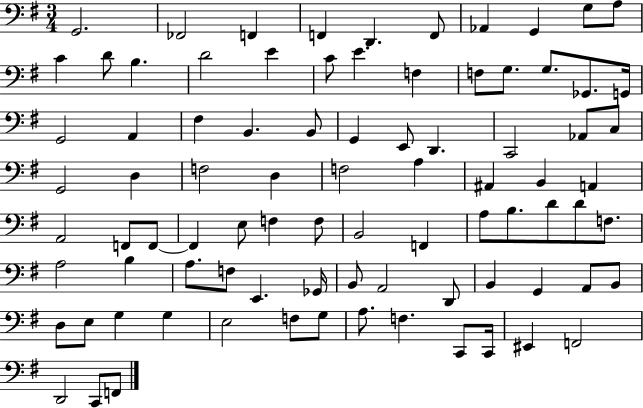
G2/h. Fb2/h F2/q F2/q D2/q. F2/e Ab2/q G2/q G3/e A3/e C4/q D4/e B3/q. D4/h E4/q C4/e E4/q. F3/q F3/e G3/e. G3/e. Gb2/e. G2/s G2/h A2/q F#3/q B2/q. B2/e G2/q E2/e D2/q. C2/h Ab2/e C3/e G2/h D3/q F3/h D3/q F3/h A3/q A#2/q B2/q A2/q A2/h F2/e F2/e F2/q E3/e F3/q F3/e B2/h F2/q A3/e B3/e. D4/e D4/e F3/e. A3/h B3/q A3/e. F3/e E2/q. Gb2/s B2/e A2/h D2/e B2/q G2/q A2/e B2/e D3/e E3/e G3/q G3/q E3/h F3/e G3/e A3/e. F3/q. C2/e C2/s E#2/q F2/h D2/h C2/e F2/e